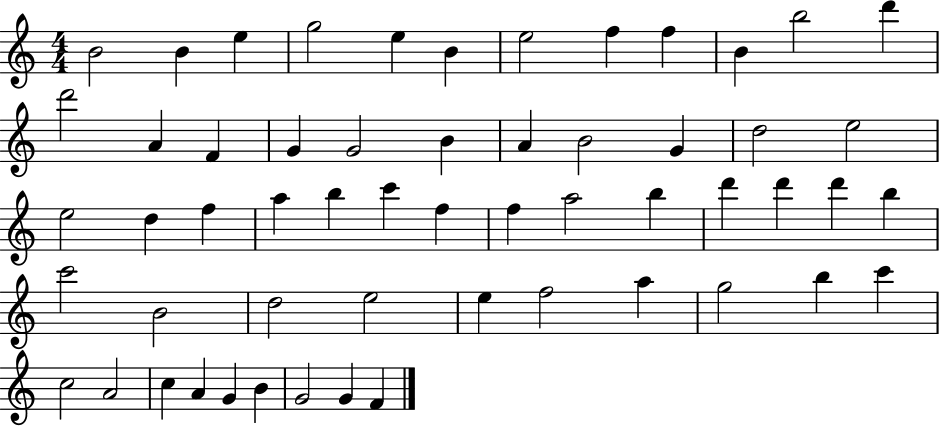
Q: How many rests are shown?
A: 0